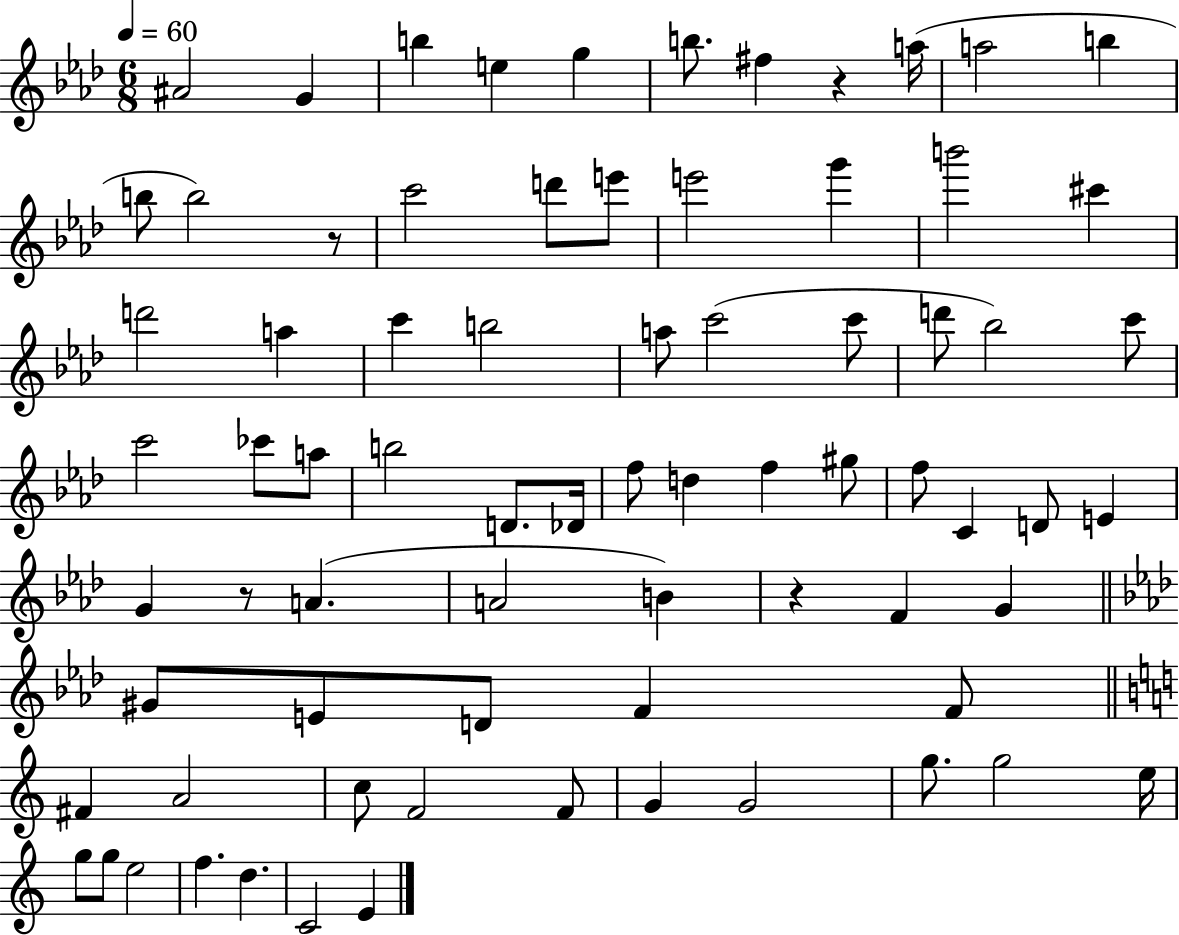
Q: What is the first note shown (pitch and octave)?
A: A#4